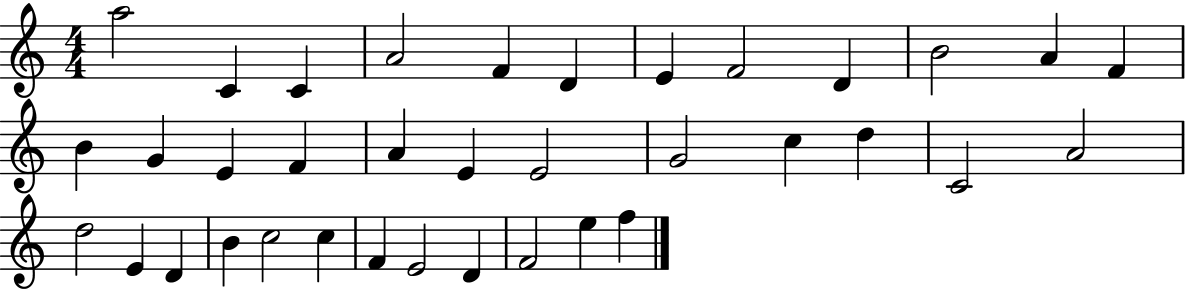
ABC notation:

X:1
T:
M:4/4
L:1/8
K:C
a4 C2 C2 | A4 F2 D2 | E2 F4 D2 | B4 A2 F2 |
B2 G2 E2 F2 | A2 E2 E4 | G4 c2 d2 | C4 A4 |
d4 E2 D2 | B2 c4 c2 | F2 E4 D2 | F4 e2 f2 |]